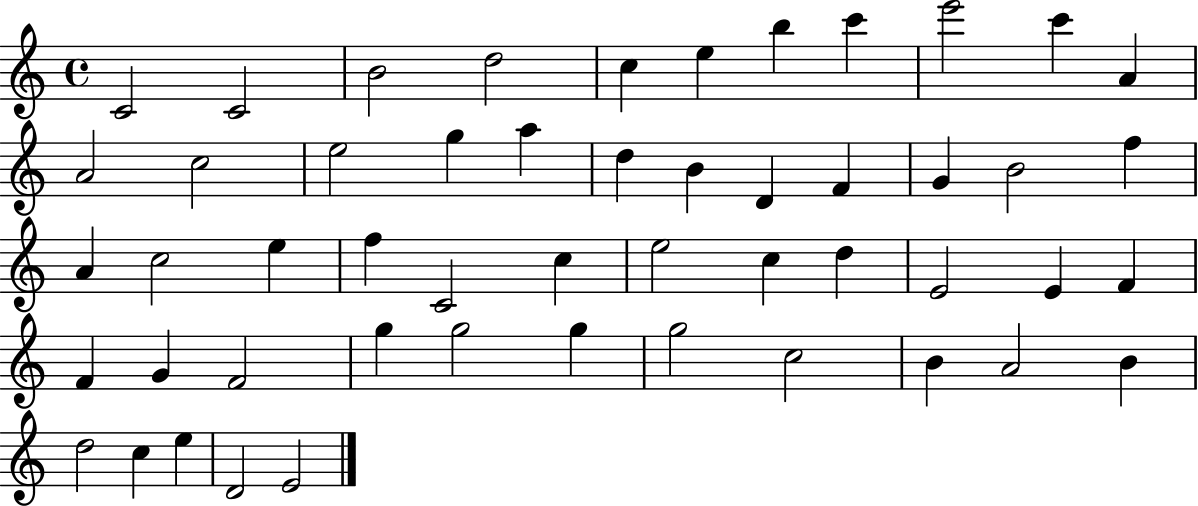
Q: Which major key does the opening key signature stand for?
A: C major